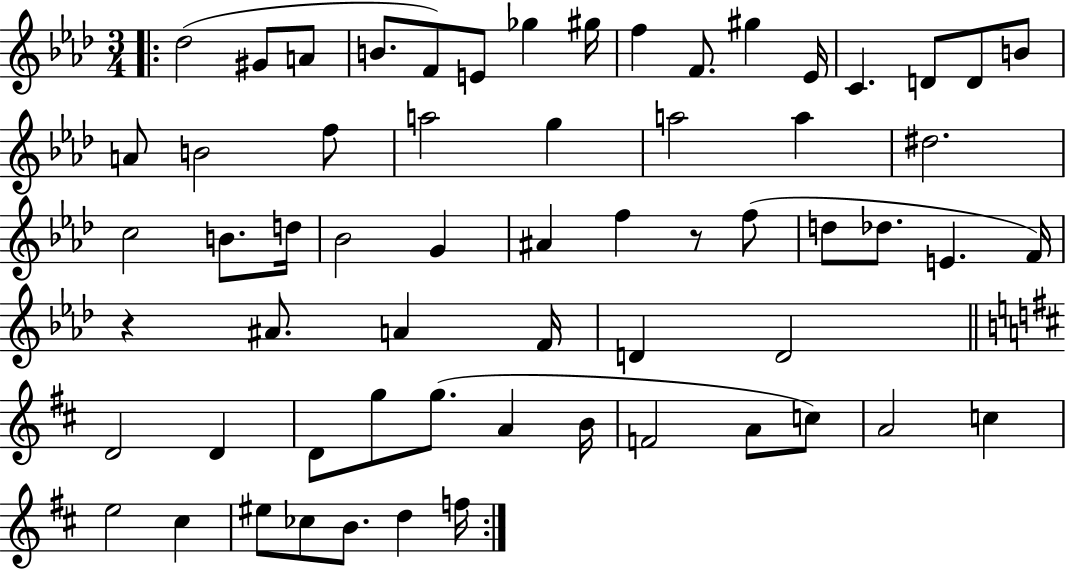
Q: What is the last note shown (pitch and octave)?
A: F5